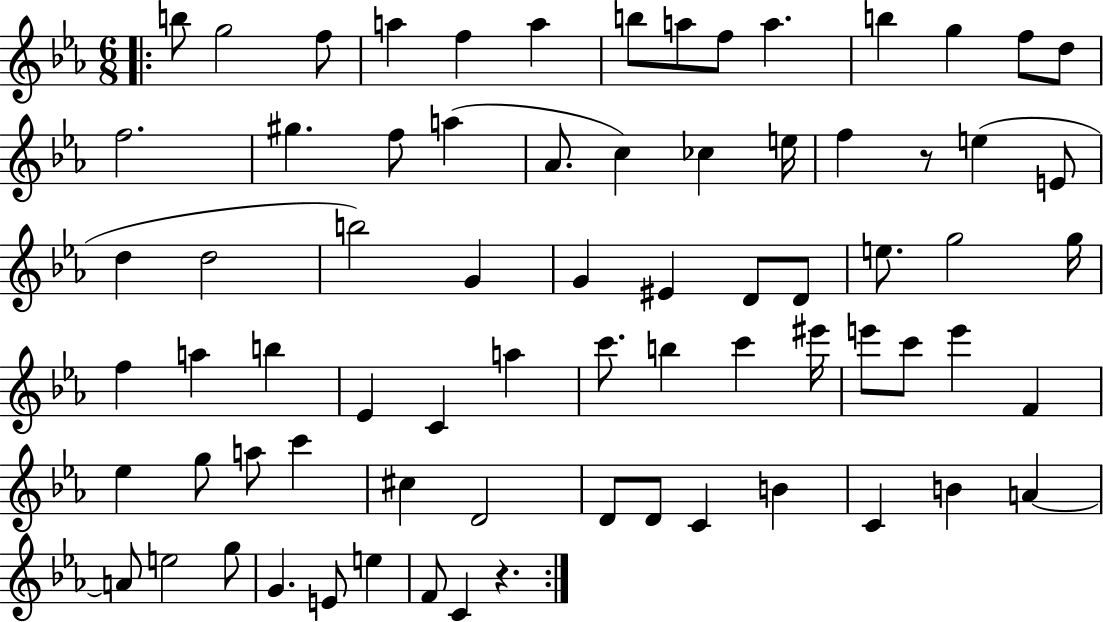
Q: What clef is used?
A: treble